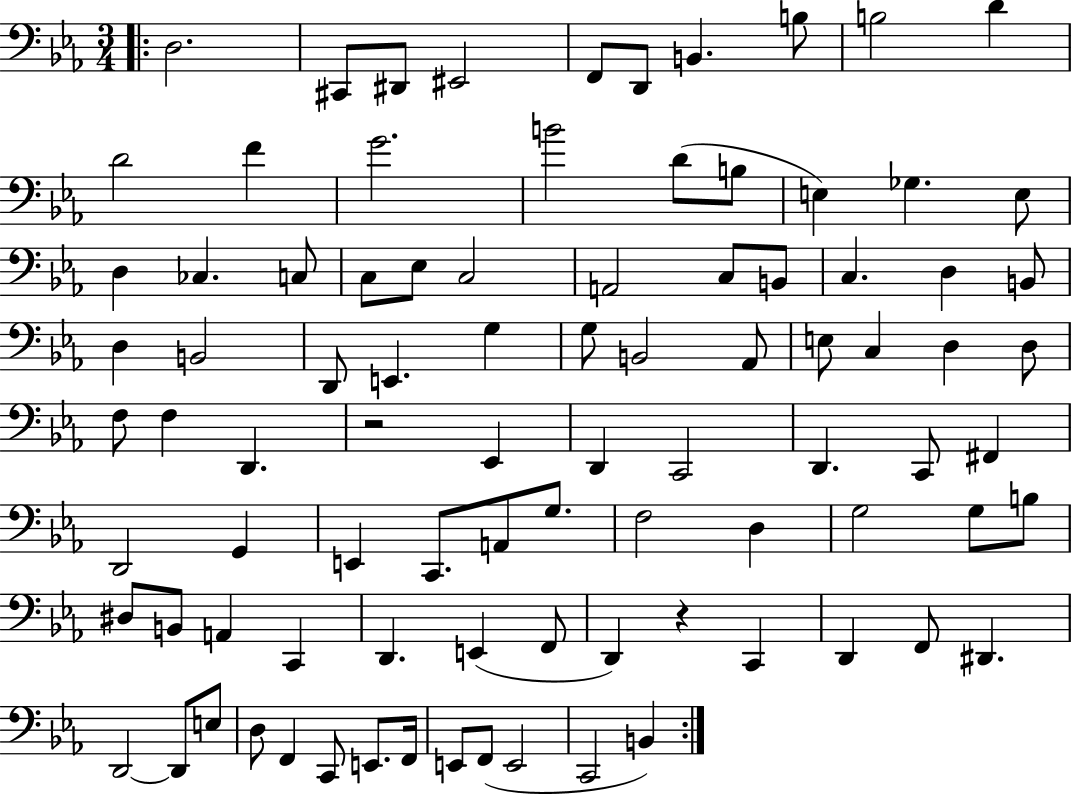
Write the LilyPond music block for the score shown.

{
  \clef bass
  \numericTimeSignature
  \time 3/4
  \key ees \major
  \repeat volta 2 { \bar ".|:" d2. | cis,8 dis,8 eis,2 | f,8 d,8 b,4. b8 | b2 d'4 | \break d'2 f'4 | g'2. | b'2 d'8( b8 | e4) ges4. e8 | \break d4 ces4. c8 | c8 ees8 c2 | a,2 c8 b,8 | c4. d4 b,8 | \break d4 b,2 | d,8 e,4. g4 | g8 b,2 aes,8 | e8 c4 d4 d8 | \break f8 f4 d,4. | r2 ees,4 | d,4 c,2 | d,4. c,8 fis,4 | \break d,2 g,4 | e,4 c,8. a,8 g8. | f2 d4 | g2 g8 b8 | \break dis8 b,8 a,4 c,4 | d,4. e,4( f,8 | d,4) r4 c,4 | d,4 f,8 dis,4. | \break d,2~ d,8 e8 | d8 f,4 c,8 e,8. f,16 | e,8 f,8( e,2 | c,2 b,4) | \break }
}